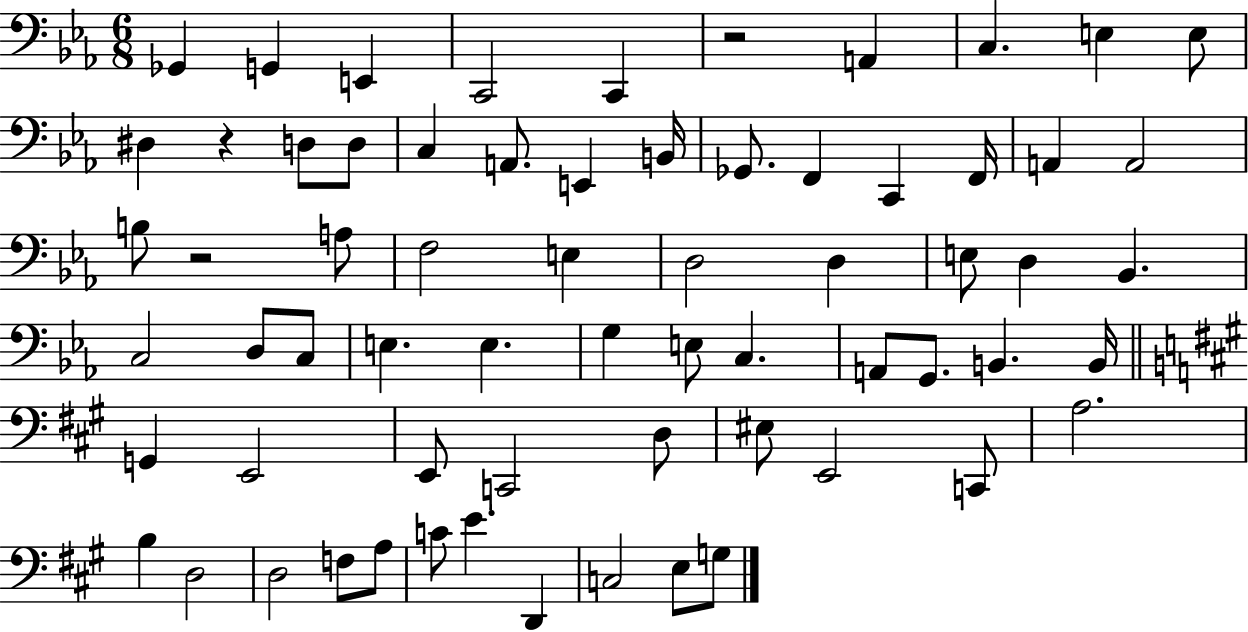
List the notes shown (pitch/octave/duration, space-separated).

Gb2/q G2/q E2/q C2/h C2/q R/h A2/q C3/q. E3/q E3/e D#3/q R/q D3/e D3/e C3/q A2/e. E2/q B2/s Gb2/e. F2/q C2/q F2/s A2/q A2/h B3/e R/h A3/e F3/h E3/q D3/h D3/q E3/e D3/q Bb2/q. C3/h D3/e C3/e E3/q. E3/q. G3/q E3/e C3/q. A2/e G2/e. B2/q. B2/s G2/q E2/h E2/e C2/h D3/e E#3/e E2/h C2/e A3/h. B3/q D3/h D3/h F3/e A3/e C4/e E4/q. D2/q C3/h E3/e G3/e